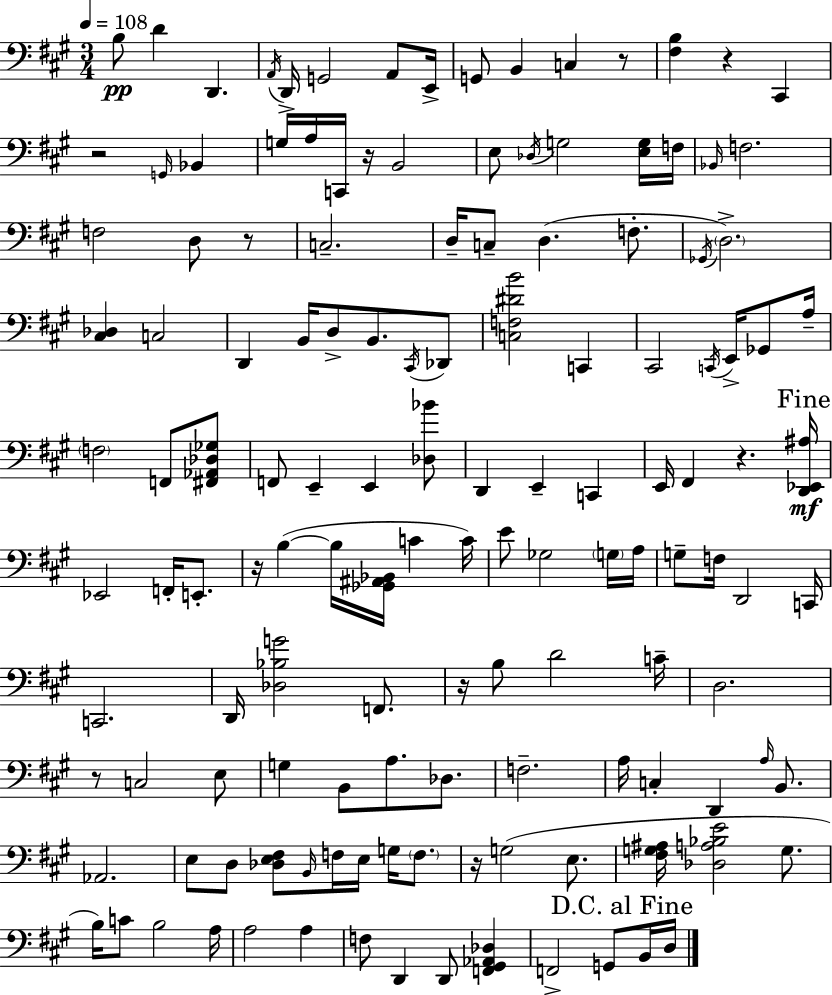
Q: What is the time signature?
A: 3/4